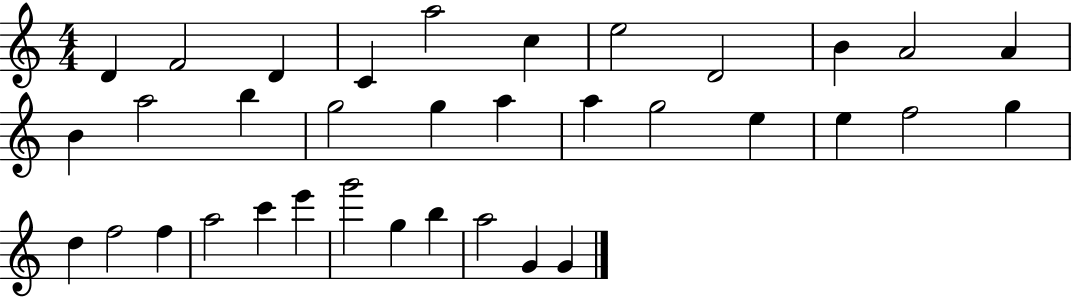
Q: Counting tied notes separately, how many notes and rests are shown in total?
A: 35